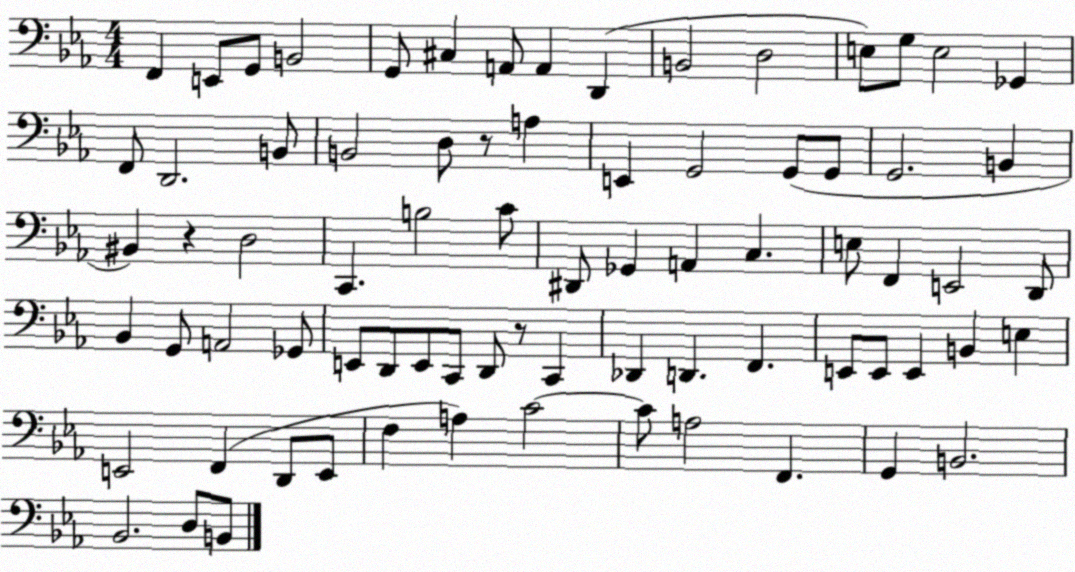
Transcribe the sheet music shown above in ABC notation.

X:1
T:
M:4/4
L:1/8
K:Eb clef=bass
F,,2 =E,, G,, =B,,4 | G,, ^C,2 =A,, =A,,2 (D,,2 | =B,,4 D,4 | =E,) G, =E,4 _G,,2 |
F,, D,,6 =B,, | =B,,4 D, z =A,2 | =E,,2 G,,4 (G,, G,, | G,,6 =B,,2 |
^B,,2) z2 D,4 | C,,3 =B,4 C | ^D,, _G,,2 =A,,2 C,3 | =E, F,,2 =E,,4 D,, |
B,,2 G,, =A,,4 _G,, | =E,, D,, =E,, C,, D,, z C,,2 | _D,,2 =D,,3 F,,3 | =E,, =E,, =E,,2 =B,,2 =E,2 |
=E,,4 (F,,2 D,, =E,, | F,2 =A,2) C4- | C =A,4 F,,3 | G,,2 =B,,6 |
B,,6 D, =B,, |]